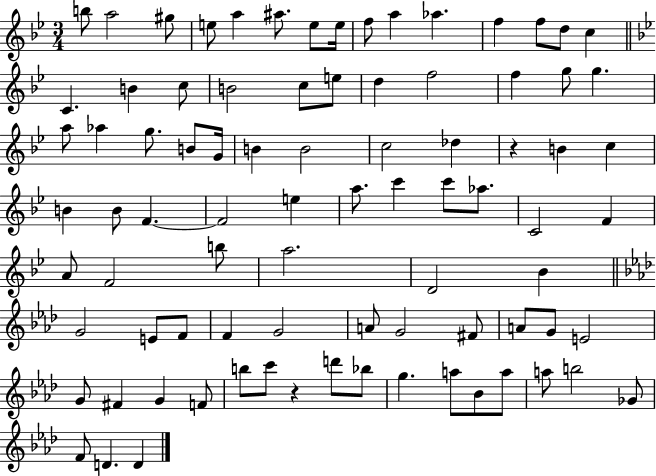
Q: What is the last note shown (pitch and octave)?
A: D4